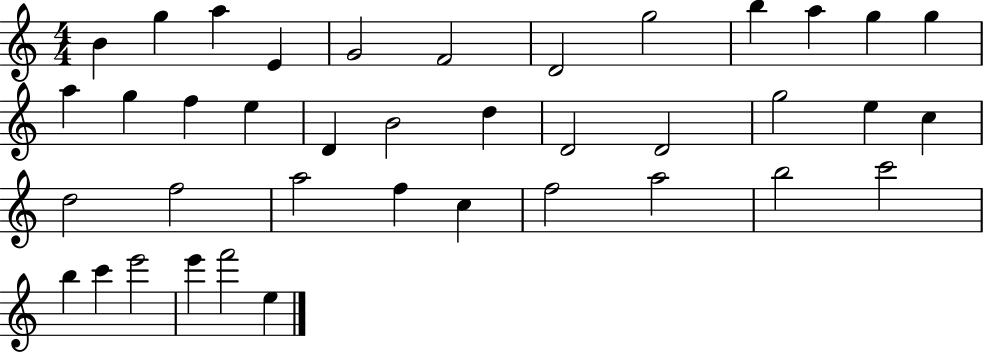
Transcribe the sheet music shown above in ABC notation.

X:1
T:
M:4/4
L:1/8
K:C
B2 g2 a2 E2 | G4 F4 | D4 g4 | b2 a2 g2 g2 |
a2 g2 f2 e2 | D2 B4 d2 | D4 D4 | g4 e2 c2 |
d4 f4 | a4 f2 c2 | f4 a4 | b4 c'4 |
b2 c'2 e'4 | e'2 f'4 e2 |]